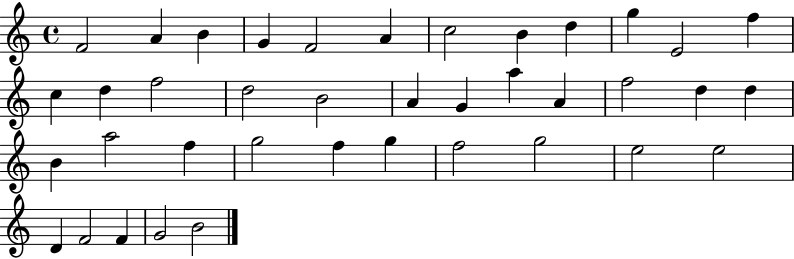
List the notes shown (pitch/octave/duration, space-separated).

F4/h A4/q B4/q G4/q F4/h A4/q C5/h B4/q D5/q G5/q E4/h F5/q C5/q D5/q F5/h D5/h B4/h A4/q G4/q A5/q A4/q F5/h D5/q D5/q B4/q A5/h F5/q G5/h F5/q G5/q F5/h G5/h E5/h E5/h D4/q F4/h F4/q G4/h B4/h